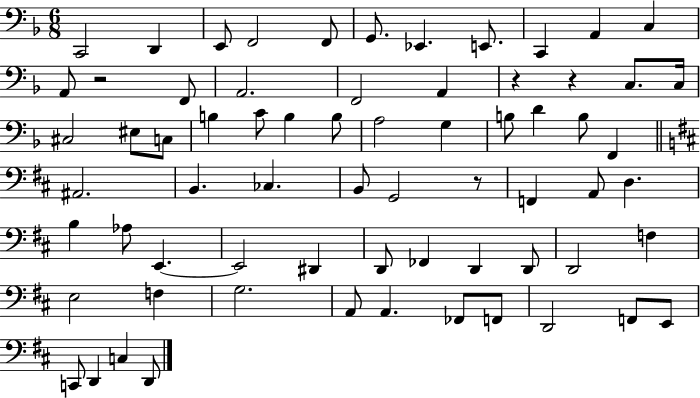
C2/h D2/q E2/e F2/h F2/e G2/e. Eb2/q. E2/e. C2/q A2/q C3/q A2/e R/h F2/e A2/h. F2/h A2/q R/q R/q C3/e. C3/s C#3/h E#3/e C3/e B3/q C4/e B3/q B3/e A3/h G3/q B3/e D4/q B3/e F2/q A#2/h. B2/q. Cb3/q. B2/e G2/h R/e F2/q A2/e D3/q. B3/q Ab3/e E2/q. E2/h D#2/q D2/e Fb2/q D2/q D2/e D2/h F3/q E3/h F3/q G3/h. A2/e A2/q. Fb2/e F2/e D2/h F2/e E2/e C2/e D2/q C3/q D2/e